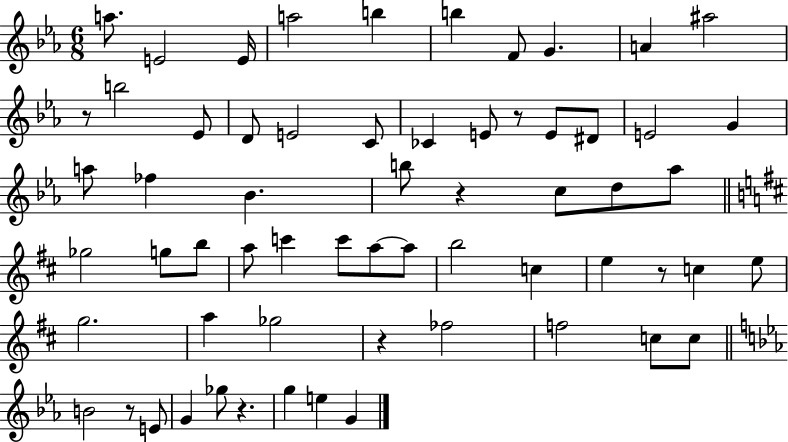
{
  \clef treble
  \numericTimeSignature
  \time 6/8
  \key ees \major
  a''8. e'2 e'16 | a''2 b''4 | b''4 f'8 g'4. | a'4 ais''2 | \break r8 b''2 ees'8 | d'8 e'2 c'8 | ces'4 e'8 r8 e'8 dis'8 | e'2 g'4 | \break a''8 fes''4 bes'4. | b''8 r4 c''8 d''8 aes''8 | \bar "||" \break \key b \minor ges''2 g''8 b''8 | a''8 c'''4 c'''8 a''8~ a''8 | b''2 c''4 | e''4 r8 c''4 e''8 | \break g''2. | a''4 ges''2 | r4 fes''2 | f''2 c''8 c''8 | \break \bar "||" \break \key ees \major b'2 r8 e'8 | g'4 ges''8 r4. | g''4 e''4 g'4 | \bar "|."
}